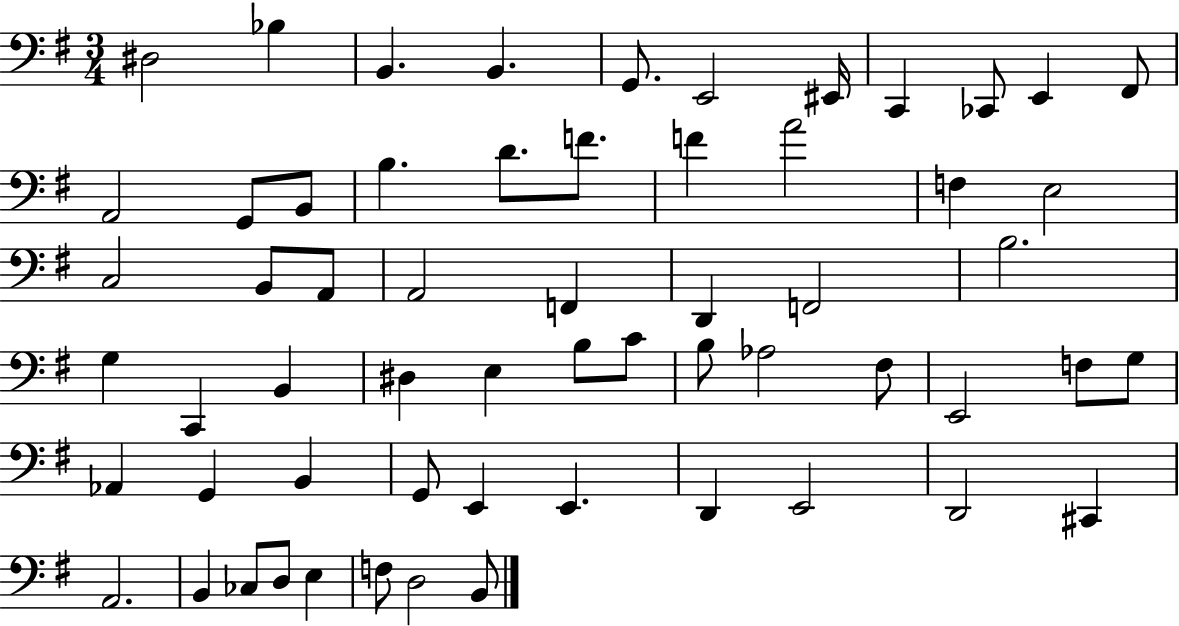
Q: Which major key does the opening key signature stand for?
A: G major